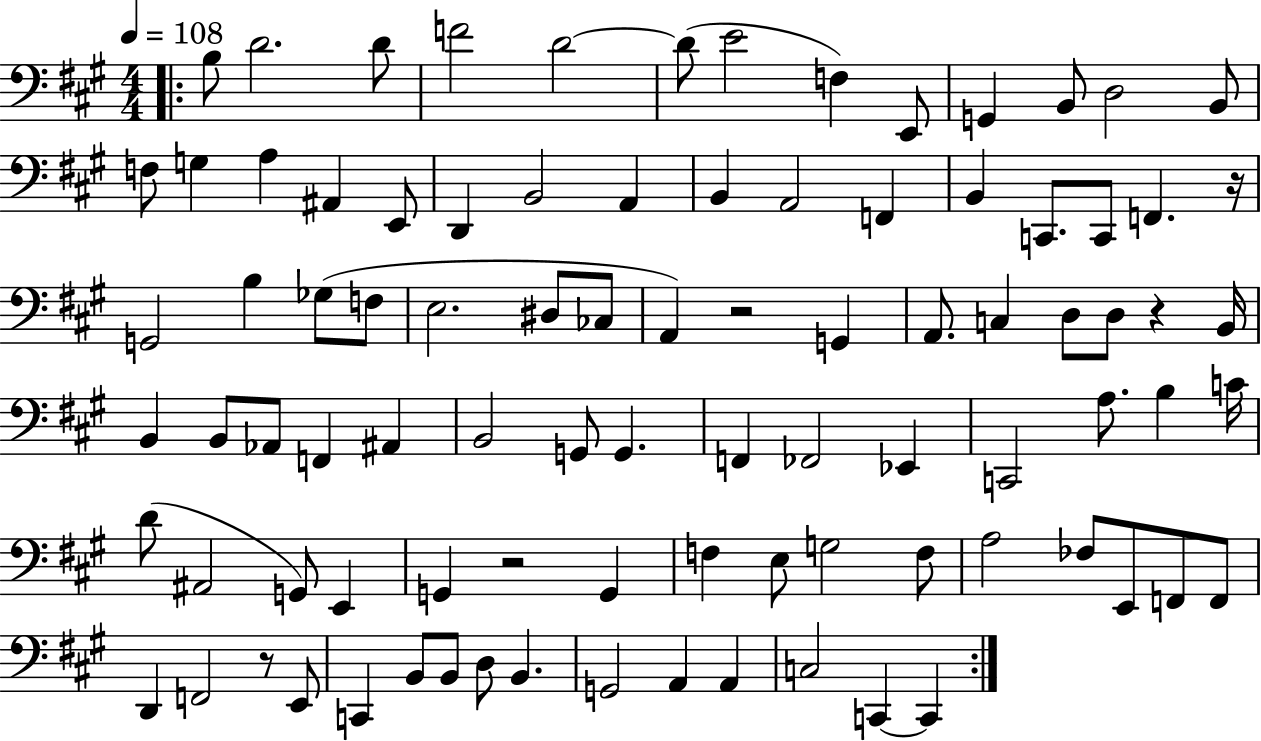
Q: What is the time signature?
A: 4/4